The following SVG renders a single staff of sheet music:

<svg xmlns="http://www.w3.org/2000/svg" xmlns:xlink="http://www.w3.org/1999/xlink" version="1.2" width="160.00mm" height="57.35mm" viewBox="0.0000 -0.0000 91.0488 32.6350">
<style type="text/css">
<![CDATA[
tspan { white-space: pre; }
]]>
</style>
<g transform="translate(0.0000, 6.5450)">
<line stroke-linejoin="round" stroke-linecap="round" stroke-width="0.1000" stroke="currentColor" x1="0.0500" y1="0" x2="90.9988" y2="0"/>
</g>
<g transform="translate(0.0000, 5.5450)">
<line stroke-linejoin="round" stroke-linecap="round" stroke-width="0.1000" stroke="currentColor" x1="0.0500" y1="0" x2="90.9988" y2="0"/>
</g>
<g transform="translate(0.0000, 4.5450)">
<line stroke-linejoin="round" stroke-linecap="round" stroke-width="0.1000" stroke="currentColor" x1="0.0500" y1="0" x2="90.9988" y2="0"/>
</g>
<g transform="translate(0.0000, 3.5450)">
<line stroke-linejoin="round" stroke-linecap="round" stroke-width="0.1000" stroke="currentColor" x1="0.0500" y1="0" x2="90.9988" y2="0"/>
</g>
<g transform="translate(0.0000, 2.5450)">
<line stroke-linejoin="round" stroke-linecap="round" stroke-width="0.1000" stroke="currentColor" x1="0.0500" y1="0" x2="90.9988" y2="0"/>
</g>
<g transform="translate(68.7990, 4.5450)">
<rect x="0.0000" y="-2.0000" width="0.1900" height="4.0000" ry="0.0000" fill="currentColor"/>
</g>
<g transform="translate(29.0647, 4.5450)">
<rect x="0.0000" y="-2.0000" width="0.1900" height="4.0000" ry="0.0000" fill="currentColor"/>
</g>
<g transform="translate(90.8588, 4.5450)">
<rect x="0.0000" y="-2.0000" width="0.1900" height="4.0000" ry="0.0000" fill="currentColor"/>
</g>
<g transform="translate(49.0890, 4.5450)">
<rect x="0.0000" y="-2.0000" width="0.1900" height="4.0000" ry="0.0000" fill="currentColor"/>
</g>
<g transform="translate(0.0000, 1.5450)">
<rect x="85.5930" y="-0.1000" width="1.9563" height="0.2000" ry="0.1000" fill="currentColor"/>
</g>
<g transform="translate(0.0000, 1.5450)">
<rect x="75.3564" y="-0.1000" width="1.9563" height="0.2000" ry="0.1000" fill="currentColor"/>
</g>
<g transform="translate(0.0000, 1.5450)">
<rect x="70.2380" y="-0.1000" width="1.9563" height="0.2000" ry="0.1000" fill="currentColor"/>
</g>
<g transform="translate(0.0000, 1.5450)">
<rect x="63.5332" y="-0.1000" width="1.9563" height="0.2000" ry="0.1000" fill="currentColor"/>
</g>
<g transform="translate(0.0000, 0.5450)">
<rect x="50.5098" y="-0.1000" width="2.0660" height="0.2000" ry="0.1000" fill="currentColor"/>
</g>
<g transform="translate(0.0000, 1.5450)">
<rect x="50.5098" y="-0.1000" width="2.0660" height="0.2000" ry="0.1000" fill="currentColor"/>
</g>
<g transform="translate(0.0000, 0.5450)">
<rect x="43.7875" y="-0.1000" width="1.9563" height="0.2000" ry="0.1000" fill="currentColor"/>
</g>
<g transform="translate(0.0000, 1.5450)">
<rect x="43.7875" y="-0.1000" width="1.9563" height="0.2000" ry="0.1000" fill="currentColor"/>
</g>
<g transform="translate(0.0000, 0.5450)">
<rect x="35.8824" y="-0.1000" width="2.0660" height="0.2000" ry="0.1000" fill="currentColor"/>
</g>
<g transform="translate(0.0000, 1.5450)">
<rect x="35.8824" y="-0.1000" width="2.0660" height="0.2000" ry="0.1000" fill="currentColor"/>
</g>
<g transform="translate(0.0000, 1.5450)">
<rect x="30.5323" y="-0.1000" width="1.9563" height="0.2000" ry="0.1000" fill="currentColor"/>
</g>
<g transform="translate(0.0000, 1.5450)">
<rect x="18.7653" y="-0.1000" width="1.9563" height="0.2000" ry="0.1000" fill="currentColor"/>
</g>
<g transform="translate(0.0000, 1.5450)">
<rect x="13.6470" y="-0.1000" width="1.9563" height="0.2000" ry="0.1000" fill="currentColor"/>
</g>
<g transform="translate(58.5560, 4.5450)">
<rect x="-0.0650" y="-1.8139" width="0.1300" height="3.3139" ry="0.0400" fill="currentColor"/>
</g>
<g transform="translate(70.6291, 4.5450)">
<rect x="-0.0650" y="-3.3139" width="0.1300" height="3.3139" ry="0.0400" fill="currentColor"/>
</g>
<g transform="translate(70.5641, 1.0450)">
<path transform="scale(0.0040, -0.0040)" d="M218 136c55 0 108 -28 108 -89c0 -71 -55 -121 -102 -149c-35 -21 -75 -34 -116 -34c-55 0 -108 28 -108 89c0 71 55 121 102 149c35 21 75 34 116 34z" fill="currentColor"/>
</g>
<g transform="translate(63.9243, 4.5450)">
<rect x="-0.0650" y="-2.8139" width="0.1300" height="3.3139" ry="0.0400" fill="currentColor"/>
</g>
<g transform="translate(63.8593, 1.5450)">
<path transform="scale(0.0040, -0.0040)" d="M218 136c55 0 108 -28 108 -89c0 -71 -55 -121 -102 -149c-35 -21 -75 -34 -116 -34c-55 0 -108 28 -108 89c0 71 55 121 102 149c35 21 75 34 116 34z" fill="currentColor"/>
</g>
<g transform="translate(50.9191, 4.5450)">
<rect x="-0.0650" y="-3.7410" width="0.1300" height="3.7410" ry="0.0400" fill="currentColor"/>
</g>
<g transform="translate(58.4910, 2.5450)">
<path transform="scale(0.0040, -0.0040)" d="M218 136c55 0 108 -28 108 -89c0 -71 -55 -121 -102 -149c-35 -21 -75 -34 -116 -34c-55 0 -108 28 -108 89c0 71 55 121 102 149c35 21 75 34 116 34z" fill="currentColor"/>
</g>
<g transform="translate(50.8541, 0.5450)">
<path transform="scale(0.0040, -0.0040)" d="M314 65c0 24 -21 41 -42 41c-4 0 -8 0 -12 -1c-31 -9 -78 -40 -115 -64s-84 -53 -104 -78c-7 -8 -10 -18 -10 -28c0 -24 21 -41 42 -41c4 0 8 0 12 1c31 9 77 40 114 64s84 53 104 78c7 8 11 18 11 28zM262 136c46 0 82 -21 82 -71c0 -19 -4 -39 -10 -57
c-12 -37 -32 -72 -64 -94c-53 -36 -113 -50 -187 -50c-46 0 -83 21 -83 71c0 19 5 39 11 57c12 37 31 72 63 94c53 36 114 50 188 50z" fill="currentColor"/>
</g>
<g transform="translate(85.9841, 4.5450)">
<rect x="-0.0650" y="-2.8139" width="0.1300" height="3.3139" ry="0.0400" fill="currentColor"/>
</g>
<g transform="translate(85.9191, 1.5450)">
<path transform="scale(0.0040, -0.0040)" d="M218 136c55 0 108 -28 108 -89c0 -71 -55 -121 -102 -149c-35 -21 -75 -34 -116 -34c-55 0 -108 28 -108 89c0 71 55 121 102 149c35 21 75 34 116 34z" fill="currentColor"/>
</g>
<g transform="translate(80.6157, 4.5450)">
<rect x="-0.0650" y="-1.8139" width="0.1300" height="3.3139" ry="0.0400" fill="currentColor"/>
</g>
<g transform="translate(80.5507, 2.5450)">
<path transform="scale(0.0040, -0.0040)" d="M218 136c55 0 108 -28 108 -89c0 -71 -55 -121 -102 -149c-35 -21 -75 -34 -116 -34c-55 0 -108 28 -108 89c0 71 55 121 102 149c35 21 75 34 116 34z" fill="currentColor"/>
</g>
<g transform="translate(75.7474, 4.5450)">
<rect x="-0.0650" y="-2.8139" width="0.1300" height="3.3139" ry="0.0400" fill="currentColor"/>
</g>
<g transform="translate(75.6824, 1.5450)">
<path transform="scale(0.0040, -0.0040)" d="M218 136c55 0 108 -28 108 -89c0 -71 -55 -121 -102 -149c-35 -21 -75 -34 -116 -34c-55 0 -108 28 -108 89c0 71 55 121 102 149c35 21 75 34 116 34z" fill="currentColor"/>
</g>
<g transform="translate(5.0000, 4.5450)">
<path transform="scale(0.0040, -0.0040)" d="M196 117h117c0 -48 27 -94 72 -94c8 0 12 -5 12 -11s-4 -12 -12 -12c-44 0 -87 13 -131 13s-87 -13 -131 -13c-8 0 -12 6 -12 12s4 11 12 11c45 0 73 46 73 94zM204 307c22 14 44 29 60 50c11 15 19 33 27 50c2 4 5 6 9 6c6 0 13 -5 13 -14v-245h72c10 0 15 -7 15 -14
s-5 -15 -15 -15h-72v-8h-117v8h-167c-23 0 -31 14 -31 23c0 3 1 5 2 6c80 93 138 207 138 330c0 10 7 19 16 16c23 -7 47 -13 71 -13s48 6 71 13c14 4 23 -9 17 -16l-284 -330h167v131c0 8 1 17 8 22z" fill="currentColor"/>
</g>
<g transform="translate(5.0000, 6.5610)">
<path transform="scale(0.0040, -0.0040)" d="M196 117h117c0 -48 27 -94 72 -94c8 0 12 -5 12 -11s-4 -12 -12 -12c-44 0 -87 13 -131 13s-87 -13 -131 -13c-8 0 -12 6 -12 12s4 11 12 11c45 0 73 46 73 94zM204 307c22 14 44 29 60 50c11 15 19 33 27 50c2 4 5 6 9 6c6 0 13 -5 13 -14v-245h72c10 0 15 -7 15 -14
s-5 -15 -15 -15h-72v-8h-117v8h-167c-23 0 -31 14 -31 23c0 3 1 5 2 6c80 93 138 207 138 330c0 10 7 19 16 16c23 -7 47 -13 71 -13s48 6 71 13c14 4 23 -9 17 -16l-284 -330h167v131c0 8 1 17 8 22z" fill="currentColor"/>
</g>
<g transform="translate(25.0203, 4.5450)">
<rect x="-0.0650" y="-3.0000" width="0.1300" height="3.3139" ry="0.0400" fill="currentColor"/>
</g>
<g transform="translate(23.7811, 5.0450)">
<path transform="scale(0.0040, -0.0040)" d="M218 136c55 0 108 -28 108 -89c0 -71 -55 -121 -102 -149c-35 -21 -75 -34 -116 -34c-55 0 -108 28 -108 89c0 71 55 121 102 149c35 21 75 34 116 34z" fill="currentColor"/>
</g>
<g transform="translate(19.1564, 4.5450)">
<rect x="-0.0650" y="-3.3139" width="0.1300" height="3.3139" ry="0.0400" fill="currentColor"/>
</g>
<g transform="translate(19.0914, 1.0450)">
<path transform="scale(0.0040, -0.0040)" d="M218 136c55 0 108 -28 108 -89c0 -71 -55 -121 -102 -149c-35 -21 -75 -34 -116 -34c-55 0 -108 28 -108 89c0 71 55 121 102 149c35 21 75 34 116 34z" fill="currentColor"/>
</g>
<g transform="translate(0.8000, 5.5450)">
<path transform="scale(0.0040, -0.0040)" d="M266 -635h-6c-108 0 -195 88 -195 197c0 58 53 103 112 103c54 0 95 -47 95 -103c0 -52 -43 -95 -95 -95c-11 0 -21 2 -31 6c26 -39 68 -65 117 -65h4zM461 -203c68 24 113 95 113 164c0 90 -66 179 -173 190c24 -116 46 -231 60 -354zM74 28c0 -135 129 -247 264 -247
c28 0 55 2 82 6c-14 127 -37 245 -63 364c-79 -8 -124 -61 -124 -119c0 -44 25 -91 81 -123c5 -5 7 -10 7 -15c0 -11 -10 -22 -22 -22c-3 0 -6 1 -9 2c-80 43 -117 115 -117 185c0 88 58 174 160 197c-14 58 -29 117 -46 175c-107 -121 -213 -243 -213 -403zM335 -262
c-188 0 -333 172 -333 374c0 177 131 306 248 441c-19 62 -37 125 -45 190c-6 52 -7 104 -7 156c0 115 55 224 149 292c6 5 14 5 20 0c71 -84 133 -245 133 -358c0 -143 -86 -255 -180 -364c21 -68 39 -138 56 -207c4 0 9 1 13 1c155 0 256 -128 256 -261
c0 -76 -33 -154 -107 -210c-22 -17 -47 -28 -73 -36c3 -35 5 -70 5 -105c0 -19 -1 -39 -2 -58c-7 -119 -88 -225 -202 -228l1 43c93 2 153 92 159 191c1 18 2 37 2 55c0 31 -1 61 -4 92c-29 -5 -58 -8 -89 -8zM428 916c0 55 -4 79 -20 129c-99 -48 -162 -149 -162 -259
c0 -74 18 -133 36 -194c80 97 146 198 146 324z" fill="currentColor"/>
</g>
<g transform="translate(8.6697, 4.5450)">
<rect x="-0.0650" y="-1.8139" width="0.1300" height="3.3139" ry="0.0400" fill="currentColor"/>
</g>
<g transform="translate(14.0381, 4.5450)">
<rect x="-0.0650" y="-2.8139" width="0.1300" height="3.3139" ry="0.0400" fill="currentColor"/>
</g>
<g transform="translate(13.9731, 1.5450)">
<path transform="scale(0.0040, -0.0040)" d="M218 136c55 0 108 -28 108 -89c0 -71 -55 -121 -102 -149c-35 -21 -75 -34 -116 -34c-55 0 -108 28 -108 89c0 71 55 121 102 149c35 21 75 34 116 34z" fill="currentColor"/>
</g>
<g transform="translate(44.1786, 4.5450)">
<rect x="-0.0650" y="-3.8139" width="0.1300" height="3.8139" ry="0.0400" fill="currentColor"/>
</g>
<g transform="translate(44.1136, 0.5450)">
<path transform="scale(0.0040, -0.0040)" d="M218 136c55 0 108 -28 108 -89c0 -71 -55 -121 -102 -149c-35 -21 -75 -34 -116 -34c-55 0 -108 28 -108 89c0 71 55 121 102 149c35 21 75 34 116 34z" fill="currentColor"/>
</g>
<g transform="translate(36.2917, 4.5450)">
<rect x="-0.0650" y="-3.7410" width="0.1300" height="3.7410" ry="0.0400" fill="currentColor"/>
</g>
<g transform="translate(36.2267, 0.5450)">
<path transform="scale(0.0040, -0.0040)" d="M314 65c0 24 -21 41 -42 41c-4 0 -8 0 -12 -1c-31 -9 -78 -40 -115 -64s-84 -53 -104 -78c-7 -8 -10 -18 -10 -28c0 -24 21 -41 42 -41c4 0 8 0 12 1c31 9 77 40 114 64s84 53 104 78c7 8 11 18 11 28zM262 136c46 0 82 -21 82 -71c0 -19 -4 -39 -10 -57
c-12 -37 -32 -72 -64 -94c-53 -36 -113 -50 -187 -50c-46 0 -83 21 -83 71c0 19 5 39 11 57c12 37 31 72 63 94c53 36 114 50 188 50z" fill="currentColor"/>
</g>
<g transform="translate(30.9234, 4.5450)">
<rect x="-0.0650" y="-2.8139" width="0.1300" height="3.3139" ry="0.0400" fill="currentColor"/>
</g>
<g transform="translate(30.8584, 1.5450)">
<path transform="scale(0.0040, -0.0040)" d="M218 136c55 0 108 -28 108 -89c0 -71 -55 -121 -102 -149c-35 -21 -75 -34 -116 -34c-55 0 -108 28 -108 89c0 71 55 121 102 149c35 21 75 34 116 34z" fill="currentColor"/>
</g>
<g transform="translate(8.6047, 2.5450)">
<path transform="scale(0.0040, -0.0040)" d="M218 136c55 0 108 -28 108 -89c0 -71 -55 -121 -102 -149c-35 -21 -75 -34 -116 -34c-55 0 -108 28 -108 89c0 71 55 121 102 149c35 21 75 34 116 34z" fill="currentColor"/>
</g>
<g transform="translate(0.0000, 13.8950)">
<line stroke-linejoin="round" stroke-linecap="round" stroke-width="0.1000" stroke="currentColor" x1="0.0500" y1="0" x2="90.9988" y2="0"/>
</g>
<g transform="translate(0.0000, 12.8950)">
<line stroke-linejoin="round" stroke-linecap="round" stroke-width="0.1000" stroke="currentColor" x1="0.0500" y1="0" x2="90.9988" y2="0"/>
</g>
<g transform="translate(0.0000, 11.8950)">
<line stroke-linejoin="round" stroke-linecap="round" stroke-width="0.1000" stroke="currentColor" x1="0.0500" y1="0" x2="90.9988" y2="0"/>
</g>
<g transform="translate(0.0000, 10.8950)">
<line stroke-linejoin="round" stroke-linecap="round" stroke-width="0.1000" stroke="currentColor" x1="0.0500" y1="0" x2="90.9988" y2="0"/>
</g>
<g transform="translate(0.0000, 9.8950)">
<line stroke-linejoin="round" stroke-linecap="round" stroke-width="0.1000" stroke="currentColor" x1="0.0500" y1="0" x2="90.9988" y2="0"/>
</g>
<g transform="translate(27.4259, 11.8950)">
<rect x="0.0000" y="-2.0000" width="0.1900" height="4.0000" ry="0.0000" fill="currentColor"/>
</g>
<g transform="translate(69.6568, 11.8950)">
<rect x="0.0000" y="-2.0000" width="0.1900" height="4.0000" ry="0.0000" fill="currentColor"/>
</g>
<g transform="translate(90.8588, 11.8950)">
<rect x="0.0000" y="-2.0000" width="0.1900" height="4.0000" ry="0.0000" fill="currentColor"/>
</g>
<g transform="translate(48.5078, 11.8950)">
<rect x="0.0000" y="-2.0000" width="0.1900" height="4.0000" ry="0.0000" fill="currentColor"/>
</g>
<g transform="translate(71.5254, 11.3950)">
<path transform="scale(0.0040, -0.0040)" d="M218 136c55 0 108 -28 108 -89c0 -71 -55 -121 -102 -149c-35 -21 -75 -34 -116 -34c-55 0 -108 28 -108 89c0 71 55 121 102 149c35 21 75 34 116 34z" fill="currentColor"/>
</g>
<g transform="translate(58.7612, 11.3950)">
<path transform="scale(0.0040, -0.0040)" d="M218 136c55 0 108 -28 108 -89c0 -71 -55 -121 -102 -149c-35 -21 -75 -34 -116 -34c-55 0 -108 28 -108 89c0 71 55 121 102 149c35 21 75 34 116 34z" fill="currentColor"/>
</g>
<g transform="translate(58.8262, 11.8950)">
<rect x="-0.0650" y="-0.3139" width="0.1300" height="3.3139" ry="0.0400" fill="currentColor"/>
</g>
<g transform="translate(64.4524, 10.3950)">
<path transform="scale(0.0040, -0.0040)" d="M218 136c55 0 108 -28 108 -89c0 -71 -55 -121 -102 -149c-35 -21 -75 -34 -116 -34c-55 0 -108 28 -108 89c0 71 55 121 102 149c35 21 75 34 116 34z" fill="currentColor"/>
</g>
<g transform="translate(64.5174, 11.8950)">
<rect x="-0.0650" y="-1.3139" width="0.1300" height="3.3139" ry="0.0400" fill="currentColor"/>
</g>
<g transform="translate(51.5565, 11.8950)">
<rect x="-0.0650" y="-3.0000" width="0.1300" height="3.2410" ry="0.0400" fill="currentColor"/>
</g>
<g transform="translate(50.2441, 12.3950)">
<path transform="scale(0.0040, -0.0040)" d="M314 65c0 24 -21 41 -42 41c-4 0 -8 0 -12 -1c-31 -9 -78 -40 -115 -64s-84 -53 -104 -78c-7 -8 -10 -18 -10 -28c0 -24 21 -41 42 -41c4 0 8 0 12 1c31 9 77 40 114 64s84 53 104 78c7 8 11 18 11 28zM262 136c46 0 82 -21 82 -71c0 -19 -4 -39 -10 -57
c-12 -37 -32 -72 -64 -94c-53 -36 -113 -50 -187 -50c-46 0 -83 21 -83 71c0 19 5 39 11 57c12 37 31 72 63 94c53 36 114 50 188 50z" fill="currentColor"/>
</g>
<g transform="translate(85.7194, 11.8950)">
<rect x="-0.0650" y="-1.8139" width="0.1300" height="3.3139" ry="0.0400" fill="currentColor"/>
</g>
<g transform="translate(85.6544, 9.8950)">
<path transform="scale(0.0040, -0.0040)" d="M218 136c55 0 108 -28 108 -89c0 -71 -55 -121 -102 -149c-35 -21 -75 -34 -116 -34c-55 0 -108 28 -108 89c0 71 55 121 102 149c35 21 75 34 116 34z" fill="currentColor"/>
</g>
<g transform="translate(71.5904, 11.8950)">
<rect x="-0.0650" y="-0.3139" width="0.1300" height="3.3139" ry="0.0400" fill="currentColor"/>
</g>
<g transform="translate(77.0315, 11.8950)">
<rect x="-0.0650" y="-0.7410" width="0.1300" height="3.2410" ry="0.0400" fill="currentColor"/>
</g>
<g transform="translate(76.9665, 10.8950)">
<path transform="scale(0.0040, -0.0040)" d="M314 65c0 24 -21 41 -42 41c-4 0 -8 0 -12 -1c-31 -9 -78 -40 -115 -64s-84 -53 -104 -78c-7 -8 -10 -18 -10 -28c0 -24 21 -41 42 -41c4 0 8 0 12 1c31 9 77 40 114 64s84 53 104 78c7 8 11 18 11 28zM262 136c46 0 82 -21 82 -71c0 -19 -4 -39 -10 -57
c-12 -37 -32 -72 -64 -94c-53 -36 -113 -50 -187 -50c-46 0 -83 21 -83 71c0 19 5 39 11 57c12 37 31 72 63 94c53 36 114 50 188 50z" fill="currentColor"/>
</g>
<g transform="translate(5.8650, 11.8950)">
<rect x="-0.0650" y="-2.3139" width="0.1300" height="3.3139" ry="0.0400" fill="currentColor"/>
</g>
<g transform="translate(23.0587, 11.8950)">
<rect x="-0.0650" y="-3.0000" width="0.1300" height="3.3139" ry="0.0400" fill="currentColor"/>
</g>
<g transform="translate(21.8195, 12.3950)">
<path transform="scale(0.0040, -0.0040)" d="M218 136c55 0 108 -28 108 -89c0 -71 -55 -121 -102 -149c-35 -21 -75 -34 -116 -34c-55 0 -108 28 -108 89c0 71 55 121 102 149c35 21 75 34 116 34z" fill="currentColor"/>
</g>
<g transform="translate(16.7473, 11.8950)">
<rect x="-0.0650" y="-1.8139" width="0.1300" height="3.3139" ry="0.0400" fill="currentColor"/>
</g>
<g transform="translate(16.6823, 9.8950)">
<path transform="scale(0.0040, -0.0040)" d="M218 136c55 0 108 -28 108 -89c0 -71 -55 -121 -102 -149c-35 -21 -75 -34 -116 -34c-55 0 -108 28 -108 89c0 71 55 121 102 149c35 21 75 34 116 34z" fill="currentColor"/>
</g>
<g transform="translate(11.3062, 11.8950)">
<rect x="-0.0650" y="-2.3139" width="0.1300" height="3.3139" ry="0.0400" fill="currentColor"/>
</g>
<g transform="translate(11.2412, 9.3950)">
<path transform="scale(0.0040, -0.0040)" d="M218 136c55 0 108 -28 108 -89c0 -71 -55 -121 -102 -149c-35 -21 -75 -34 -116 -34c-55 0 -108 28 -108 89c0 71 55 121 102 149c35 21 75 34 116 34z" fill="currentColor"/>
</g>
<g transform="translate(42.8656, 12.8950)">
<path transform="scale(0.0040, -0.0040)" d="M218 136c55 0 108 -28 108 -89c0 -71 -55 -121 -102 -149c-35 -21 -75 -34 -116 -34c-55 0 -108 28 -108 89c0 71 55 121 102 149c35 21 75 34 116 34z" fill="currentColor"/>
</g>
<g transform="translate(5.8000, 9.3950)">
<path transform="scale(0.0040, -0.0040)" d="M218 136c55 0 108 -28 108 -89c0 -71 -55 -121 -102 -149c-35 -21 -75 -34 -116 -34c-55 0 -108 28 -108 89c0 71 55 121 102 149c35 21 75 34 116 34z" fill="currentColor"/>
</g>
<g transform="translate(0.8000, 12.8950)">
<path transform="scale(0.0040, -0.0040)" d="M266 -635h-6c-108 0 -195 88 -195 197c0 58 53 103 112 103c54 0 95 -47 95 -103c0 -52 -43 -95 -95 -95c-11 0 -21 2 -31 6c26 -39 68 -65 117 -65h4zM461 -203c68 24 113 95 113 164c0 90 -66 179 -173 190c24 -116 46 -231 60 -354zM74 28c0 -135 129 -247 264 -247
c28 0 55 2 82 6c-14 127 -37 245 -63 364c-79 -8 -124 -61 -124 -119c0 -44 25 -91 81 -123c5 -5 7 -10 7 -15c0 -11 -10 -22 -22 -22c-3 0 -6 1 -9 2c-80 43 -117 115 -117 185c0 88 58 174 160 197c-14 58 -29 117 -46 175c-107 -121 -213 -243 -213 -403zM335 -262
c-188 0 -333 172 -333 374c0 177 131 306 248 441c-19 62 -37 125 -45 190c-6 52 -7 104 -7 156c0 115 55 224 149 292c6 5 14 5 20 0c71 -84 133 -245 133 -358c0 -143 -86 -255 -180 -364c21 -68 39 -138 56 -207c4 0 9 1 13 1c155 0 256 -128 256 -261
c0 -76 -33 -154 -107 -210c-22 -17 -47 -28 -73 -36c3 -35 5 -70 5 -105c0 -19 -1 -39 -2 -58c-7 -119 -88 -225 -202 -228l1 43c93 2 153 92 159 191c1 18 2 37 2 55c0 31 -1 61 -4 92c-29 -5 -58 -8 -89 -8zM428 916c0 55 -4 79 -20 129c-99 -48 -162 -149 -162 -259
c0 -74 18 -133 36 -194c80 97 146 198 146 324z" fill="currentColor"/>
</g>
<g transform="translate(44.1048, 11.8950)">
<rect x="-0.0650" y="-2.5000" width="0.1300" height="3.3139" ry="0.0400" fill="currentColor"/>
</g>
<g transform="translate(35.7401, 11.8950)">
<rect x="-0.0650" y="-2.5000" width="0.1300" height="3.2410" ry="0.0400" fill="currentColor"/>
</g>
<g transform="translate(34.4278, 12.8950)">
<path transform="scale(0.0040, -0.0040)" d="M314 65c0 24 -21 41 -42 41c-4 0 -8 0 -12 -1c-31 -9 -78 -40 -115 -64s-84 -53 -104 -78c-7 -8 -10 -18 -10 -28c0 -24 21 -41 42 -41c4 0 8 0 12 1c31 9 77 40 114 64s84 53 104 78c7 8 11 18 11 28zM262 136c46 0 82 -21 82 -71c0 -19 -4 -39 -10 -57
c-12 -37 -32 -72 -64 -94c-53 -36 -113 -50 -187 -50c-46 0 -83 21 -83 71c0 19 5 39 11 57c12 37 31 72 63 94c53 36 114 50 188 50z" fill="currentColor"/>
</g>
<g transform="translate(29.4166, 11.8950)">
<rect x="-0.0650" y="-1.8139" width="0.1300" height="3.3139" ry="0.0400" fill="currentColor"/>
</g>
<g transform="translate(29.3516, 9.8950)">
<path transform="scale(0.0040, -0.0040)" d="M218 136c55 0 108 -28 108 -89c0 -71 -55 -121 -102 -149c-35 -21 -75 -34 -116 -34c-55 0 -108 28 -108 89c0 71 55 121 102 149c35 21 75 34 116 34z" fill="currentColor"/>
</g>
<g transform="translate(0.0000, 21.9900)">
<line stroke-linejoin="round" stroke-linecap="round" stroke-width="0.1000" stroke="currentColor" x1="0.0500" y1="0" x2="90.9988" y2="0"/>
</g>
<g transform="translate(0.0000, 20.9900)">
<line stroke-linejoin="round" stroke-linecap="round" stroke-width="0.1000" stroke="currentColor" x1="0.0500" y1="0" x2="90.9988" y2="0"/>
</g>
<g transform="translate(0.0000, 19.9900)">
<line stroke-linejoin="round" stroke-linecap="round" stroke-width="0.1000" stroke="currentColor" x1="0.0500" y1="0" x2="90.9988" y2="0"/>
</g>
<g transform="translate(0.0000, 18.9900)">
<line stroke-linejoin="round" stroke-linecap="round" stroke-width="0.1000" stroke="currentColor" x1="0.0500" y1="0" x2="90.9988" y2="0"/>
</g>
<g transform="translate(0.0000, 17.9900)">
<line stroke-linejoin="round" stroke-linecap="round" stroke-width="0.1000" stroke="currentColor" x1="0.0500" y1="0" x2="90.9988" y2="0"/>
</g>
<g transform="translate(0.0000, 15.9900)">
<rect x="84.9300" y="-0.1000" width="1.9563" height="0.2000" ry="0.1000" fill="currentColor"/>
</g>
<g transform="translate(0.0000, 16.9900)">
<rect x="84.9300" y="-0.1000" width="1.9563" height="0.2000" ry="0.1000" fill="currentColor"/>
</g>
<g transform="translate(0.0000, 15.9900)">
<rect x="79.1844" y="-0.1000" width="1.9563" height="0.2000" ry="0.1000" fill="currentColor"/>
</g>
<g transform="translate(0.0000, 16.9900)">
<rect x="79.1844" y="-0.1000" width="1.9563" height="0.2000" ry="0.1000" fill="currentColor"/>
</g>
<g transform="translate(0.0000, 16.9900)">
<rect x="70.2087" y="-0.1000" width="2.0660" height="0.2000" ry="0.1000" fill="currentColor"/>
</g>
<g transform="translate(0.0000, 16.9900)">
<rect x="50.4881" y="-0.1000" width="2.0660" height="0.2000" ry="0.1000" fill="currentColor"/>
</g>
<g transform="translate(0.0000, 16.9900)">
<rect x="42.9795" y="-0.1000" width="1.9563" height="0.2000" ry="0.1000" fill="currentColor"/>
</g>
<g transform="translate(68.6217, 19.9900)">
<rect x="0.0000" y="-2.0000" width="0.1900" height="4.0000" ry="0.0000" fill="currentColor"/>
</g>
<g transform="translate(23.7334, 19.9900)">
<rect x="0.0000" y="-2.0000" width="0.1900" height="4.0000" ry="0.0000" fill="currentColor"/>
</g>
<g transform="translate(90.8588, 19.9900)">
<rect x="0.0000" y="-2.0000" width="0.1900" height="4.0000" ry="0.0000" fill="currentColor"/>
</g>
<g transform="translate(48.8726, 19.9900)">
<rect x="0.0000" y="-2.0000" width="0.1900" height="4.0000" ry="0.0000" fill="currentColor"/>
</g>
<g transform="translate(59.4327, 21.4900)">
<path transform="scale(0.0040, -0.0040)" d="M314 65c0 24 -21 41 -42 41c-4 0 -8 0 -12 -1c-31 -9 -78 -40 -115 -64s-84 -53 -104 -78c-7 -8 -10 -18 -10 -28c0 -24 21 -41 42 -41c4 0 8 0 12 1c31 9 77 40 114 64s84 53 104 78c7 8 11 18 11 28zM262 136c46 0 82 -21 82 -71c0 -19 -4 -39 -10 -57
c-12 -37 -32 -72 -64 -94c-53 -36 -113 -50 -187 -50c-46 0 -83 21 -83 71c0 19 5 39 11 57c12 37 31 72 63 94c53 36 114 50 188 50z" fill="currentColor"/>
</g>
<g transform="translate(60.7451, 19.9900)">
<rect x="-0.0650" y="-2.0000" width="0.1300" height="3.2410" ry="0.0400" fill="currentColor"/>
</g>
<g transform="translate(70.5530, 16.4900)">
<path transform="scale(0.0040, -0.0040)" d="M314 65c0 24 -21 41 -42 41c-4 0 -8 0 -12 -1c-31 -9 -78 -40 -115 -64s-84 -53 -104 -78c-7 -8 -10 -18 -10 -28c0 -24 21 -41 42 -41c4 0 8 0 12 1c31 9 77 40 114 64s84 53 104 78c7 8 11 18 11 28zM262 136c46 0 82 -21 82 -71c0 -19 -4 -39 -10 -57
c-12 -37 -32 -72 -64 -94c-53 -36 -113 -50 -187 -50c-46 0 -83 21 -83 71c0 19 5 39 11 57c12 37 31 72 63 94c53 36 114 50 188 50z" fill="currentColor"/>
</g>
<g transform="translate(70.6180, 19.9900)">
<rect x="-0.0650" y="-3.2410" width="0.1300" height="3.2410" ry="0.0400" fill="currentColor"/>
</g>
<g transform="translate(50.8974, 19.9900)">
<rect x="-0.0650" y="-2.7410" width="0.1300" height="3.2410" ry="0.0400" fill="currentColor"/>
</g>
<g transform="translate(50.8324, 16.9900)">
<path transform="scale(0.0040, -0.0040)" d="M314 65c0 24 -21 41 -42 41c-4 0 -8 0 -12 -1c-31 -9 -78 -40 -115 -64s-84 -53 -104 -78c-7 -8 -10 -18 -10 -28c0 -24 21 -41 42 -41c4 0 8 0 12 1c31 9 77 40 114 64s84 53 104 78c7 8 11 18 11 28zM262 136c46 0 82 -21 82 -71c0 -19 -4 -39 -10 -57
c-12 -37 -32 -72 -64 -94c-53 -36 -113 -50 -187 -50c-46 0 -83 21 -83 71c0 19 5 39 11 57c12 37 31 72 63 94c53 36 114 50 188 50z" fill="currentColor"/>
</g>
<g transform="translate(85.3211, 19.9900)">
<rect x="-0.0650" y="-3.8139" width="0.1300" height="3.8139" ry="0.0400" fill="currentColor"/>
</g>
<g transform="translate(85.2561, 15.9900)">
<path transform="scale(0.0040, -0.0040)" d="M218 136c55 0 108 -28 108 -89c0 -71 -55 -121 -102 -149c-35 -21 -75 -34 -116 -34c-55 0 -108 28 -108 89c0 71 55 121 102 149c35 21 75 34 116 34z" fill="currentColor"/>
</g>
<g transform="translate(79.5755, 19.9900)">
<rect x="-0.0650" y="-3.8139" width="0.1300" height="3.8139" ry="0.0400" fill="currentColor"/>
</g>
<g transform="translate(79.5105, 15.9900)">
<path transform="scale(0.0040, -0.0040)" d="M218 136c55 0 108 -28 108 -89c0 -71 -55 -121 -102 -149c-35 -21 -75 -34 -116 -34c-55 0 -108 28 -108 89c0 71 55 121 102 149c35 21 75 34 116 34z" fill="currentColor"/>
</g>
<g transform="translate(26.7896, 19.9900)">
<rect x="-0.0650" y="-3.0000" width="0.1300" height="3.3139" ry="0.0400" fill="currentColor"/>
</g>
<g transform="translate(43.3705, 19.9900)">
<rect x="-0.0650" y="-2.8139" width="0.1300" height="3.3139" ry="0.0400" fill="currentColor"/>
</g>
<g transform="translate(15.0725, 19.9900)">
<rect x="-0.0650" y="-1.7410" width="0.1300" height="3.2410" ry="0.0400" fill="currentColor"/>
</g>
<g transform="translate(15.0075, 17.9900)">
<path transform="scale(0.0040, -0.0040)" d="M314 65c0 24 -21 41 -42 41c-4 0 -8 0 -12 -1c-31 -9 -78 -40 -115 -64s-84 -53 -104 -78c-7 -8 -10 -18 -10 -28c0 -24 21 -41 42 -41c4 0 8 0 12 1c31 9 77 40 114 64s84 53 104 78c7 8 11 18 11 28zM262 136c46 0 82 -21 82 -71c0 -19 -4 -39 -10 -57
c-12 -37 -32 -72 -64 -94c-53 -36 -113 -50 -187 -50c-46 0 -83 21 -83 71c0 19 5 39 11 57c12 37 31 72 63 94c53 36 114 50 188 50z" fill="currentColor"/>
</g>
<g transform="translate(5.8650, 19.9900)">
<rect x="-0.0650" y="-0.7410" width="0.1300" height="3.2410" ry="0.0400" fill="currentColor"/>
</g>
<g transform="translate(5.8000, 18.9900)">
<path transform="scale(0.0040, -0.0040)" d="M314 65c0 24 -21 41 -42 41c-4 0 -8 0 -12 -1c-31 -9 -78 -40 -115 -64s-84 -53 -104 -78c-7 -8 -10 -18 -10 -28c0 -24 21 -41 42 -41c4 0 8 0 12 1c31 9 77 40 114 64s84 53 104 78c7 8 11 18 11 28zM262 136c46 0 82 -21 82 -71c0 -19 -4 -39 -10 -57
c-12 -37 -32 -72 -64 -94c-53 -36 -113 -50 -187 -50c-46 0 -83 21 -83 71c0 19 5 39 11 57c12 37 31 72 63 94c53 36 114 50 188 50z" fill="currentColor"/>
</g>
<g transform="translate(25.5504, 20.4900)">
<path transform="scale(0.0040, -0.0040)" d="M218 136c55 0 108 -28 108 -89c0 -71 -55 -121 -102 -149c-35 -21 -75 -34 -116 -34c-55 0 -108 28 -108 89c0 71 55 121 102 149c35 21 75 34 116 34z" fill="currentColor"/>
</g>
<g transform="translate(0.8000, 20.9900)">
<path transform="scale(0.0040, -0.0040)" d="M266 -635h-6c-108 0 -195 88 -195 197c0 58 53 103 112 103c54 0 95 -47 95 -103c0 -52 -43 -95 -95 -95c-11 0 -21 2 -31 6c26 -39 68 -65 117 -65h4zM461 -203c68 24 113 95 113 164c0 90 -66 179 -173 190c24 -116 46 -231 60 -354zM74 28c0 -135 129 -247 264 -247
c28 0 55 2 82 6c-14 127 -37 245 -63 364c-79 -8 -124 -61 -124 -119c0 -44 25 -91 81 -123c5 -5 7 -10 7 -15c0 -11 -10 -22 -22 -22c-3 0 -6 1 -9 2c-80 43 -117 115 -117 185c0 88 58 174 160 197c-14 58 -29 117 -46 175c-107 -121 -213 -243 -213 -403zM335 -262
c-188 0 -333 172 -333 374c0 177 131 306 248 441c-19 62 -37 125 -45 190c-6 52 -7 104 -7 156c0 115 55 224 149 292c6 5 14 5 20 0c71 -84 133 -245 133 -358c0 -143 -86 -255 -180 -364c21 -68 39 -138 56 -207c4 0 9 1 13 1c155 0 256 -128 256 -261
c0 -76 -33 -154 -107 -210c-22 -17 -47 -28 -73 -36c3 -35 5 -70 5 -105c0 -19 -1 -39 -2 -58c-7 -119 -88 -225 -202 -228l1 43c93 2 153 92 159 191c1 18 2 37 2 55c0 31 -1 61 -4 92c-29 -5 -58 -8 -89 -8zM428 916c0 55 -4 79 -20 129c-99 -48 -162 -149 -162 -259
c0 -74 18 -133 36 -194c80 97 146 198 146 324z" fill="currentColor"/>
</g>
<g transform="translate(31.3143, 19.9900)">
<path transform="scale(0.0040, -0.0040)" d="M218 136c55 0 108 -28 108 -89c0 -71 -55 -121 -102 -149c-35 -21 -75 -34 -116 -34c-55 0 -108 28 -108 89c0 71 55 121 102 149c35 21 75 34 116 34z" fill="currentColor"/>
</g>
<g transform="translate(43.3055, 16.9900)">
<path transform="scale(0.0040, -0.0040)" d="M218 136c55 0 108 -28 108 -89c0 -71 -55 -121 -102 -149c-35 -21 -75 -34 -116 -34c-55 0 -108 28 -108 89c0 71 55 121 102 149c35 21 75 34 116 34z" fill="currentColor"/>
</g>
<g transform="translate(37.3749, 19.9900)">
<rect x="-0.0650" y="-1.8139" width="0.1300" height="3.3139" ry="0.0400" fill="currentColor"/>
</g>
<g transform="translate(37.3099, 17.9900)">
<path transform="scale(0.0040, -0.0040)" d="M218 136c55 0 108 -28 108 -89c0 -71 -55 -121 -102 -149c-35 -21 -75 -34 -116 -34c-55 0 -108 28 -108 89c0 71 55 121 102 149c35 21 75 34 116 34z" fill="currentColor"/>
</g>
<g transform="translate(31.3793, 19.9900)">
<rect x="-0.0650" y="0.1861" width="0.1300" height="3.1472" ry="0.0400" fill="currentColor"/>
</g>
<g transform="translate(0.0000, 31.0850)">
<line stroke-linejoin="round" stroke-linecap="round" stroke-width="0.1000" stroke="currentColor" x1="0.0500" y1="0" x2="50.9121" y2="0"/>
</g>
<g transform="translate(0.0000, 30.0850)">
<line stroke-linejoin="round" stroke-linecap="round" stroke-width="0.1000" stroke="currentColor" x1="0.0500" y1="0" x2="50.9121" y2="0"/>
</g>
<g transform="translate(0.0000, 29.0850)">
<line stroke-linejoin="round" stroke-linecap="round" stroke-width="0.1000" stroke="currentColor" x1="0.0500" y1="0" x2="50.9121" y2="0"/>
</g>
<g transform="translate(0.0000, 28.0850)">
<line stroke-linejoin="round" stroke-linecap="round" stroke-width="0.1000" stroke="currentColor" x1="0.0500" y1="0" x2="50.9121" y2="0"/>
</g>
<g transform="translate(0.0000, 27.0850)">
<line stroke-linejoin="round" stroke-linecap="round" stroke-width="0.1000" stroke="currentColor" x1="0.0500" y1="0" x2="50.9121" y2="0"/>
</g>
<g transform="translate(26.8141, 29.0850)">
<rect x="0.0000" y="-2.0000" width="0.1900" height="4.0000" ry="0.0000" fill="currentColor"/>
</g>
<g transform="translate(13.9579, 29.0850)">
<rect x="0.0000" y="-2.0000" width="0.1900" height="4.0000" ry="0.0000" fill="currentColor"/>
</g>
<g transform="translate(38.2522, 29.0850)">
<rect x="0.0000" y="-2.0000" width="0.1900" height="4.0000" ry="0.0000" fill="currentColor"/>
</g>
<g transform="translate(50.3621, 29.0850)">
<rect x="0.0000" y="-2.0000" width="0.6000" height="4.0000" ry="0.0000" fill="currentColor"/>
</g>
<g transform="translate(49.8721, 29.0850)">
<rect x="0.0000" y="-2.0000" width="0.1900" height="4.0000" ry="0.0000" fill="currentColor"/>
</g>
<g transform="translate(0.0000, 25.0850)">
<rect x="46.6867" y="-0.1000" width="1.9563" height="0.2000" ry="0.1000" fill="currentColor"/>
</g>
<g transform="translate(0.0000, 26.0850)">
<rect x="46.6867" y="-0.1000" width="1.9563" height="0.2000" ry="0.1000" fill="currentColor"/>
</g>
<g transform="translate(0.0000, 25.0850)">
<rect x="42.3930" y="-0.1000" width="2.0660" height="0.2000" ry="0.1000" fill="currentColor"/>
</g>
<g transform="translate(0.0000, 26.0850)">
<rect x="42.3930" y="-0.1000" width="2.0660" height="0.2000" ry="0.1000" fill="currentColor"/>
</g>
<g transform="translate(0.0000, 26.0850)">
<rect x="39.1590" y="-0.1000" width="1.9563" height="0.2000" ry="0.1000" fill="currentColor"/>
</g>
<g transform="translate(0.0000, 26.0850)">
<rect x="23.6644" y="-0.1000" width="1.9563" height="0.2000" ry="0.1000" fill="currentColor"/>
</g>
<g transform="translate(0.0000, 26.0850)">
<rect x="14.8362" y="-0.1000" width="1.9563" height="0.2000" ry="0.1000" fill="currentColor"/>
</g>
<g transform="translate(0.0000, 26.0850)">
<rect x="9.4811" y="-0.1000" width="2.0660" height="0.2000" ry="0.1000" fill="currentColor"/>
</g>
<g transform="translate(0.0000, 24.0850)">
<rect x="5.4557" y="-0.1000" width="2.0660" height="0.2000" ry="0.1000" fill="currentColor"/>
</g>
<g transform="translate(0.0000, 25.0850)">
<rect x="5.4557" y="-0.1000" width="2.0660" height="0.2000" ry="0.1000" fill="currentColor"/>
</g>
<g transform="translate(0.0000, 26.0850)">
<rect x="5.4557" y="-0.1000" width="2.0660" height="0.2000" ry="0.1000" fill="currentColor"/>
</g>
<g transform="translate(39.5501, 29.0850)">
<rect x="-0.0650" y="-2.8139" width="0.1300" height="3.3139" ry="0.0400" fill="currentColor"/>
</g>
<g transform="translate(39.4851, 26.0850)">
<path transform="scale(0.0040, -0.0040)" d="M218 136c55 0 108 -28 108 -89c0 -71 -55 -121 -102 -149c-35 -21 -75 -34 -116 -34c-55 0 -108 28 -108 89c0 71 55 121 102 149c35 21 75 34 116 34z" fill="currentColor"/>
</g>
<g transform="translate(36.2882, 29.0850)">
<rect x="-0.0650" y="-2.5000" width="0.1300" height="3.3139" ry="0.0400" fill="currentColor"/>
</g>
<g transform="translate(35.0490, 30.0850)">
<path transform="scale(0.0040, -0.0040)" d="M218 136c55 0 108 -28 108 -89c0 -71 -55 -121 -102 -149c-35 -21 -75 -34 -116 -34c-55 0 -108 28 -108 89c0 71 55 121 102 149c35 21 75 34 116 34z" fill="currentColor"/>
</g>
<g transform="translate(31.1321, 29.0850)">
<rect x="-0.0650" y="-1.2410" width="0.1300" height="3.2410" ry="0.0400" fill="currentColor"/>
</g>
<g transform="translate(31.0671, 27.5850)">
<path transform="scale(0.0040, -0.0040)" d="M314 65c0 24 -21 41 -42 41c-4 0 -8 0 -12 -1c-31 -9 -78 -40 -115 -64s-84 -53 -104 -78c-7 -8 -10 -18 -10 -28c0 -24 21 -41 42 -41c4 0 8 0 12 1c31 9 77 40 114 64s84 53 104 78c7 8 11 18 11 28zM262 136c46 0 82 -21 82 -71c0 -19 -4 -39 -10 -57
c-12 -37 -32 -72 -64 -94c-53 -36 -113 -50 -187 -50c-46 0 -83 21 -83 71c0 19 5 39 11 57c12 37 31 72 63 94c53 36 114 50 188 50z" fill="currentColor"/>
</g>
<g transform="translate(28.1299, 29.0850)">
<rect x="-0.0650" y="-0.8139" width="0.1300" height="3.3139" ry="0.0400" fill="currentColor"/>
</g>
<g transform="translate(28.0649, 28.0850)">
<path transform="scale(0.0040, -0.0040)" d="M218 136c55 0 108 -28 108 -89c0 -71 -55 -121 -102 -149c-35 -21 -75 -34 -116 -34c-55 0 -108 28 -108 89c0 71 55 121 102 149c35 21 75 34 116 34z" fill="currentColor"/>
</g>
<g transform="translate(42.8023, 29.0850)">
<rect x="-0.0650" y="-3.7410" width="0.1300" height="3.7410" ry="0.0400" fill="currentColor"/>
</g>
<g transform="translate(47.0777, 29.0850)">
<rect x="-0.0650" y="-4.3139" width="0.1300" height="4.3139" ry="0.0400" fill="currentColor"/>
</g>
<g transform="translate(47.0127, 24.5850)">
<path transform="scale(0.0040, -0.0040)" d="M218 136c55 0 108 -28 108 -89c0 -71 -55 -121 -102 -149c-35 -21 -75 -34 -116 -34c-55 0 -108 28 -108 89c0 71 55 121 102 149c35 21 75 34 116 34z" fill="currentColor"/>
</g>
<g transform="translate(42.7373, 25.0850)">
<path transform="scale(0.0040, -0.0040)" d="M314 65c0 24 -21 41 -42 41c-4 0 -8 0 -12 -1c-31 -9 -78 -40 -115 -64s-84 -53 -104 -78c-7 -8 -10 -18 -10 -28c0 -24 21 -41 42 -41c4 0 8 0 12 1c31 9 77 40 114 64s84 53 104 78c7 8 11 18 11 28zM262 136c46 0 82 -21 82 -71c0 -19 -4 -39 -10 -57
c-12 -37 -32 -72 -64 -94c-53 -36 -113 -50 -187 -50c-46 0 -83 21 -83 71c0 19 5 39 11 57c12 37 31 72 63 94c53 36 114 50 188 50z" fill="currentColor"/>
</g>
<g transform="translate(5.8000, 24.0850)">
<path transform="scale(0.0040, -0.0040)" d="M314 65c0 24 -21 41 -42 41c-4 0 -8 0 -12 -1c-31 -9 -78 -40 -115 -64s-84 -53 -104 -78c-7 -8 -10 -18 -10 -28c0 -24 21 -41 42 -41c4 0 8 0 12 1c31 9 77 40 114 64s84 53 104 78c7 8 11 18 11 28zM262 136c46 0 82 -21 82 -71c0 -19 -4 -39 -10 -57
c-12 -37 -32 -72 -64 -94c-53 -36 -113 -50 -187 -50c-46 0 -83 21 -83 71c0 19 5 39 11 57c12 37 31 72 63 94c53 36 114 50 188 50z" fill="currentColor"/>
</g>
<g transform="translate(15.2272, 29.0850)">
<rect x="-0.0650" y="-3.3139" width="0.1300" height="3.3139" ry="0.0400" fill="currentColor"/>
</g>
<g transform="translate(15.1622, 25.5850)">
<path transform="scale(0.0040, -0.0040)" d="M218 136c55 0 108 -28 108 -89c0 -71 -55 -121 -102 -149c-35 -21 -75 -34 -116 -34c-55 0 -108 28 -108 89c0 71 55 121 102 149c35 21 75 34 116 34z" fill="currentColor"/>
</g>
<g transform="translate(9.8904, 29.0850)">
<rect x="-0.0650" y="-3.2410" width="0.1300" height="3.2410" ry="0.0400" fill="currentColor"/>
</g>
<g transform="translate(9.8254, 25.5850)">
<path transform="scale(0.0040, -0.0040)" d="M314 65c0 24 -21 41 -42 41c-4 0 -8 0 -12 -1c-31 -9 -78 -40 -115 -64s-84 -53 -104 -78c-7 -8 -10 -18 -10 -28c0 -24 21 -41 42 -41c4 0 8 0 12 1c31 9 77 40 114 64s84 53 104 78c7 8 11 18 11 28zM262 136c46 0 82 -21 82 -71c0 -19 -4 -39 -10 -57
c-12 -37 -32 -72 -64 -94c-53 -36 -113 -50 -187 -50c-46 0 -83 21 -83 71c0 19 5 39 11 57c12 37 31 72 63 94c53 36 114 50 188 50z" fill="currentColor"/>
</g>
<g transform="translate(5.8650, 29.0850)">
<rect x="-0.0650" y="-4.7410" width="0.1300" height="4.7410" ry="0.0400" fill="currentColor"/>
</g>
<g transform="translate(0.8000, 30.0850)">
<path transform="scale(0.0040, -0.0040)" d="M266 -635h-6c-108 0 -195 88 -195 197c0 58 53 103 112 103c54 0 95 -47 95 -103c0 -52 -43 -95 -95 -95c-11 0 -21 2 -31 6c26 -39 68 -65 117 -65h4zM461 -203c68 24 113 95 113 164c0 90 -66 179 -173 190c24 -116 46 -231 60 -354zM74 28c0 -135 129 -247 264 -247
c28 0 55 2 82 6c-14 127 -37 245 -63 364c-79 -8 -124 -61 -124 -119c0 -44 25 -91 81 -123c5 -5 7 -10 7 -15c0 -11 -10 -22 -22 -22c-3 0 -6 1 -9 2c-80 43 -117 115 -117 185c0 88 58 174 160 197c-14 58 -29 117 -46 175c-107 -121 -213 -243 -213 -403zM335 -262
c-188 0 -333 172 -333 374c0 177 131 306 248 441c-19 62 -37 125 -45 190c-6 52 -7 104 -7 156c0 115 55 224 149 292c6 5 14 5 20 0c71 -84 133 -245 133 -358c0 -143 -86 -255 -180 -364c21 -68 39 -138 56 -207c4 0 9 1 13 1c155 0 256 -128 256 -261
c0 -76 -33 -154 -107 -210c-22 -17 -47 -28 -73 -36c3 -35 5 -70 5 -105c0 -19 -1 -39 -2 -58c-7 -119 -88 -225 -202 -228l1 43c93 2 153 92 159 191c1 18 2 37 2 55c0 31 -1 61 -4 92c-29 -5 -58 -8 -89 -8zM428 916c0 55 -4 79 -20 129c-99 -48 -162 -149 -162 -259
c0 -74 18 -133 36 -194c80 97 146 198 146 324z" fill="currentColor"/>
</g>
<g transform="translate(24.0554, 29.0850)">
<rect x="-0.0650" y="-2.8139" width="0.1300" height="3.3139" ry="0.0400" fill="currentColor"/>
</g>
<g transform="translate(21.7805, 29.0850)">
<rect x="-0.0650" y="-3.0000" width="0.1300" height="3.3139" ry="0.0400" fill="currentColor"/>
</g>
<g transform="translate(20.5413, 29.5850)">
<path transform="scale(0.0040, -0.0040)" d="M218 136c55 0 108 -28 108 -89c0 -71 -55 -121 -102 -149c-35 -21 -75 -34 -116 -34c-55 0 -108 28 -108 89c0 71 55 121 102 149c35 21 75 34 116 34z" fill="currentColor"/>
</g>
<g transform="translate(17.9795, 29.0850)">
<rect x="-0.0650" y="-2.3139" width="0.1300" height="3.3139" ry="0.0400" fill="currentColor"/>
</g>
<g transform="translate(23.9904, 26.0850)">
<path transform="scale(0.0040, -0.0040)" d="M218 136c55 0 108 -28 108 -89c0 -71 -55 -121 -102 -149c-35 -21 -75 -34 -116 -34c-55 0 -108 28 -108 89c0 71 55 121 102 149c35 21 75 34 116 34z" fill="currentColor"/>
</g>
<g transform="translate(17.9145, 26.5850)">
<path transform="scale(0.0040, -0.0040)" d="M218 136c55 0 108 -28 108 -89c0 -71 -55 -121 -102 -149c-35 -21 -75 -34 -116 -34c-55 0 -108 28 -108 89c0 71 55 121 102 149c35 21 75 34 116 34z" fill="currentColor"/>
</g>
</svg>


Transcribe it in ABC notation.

X:1
T:
M:4/4
L:1/8
K:C
f2 a2 b2 A2 | a2 c'4 c'2 | c'4 f2 a2 | b2 a2 f2 a2 |
g2 g2 f2 A2 | f2 G4 G2 | A4 c2 e2 | c2 d4 f2 |
d4 f4 | A2 B2 f2 a2 | a4 F4 | b4 c'2 c'2 |
e'4 b4 | b2 g2 A2 a2 | d2 e4 G2 | a2 c'4 d'2 |]